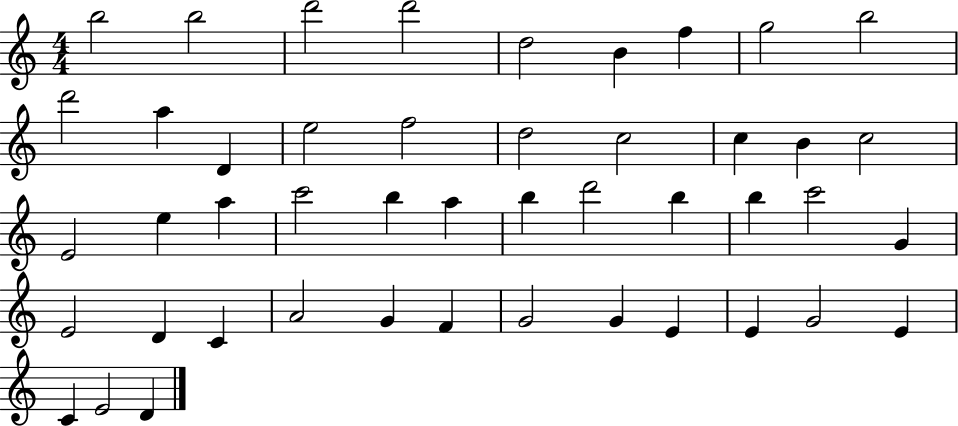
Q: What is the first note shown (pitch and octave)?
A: B5